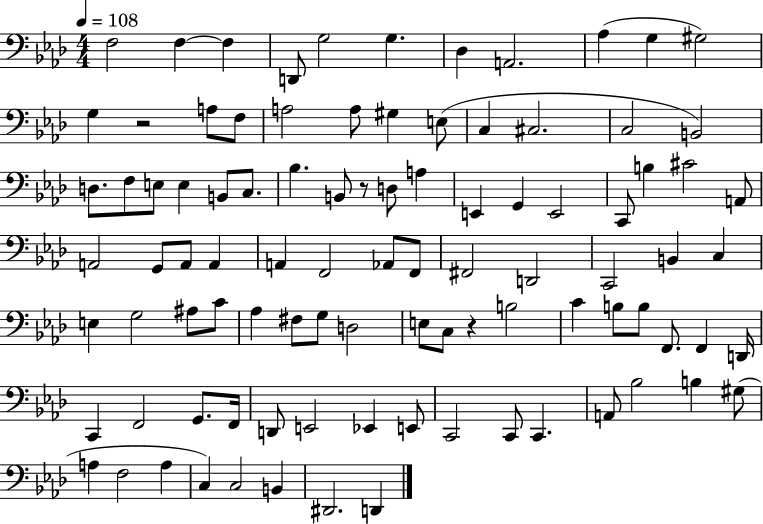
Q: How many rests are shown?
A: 3